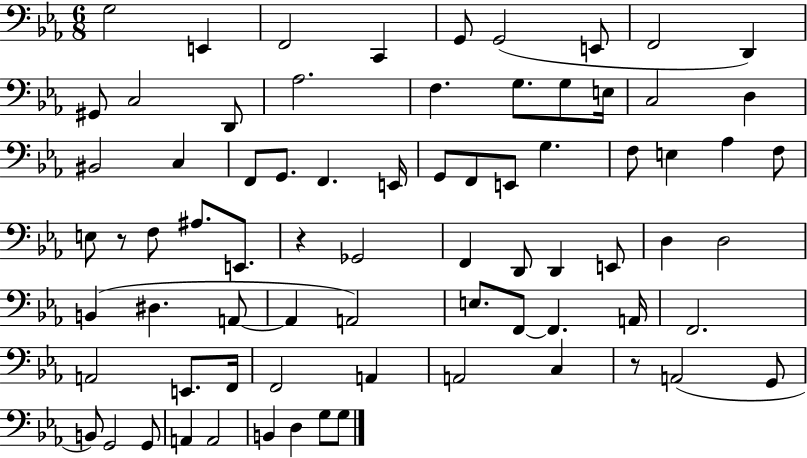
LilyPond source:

{
  \clef bass
  \numericTimeSignature
  \time 6/8
  \key ees \major
  g2 e,4 | f,2 c,4 | g,8 g,2( e,8 | f,2 d,4) | \break gis,8 c2 d,8 | aes2. | f4. g8. g8 e16 | c2 d4 | \break bis,2 c4 | f,8 g,8. f,4. e,16 | g,8 f,8 e,8 g4. | f8 e4 aes4 f8 | \break e8 r8 f8 ais8. e,8. | r4 ges,2 | f,4 d,8 d,4 e,8 | d4 d2 | \break b,4( dis4. a,8~ | a,4 a,2) | e8. f,8~ f,4. a,16 | f,2. | \break a,2 e,8. f,16 | f,2 a,4 | a,2 c4 | r8 a,2( g,8 | \break b,8) g,2 g,8 | a,4 a,2 | b,4 d4 g8 g8 | \bar "|."
}